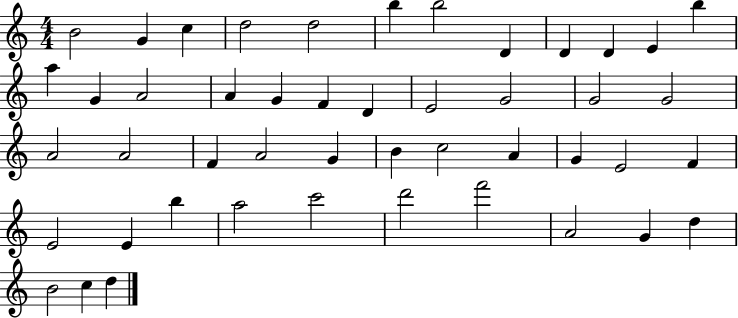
B4/h G4/q C5/q D5/h D5/h B5/q B5/h D4/q D4/q D4/q E4/q B5/q A5/q G4/q A4/h A4/q G4/q F4/q D4/q E4/h G4/h G4/h G4/h A4/h A4/h F4/q A4/h G4/q B4/q C5/h A4/q G4/q E4/h F4/q E4/h E4/q B5/q A5/h C6/h D6/h F6/h A4/h G4/q D5/q B4/h C5/q D5/q